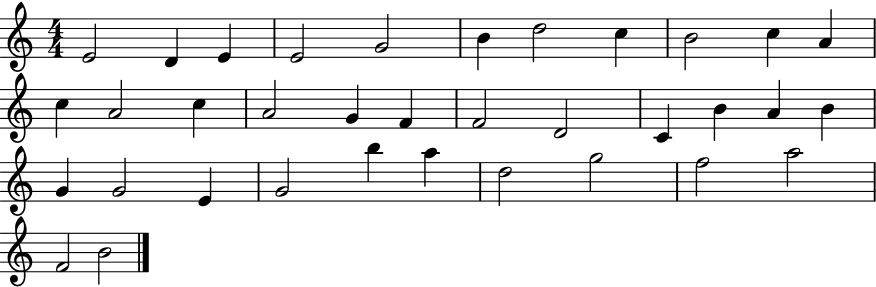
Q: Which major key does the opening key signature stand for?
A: C major